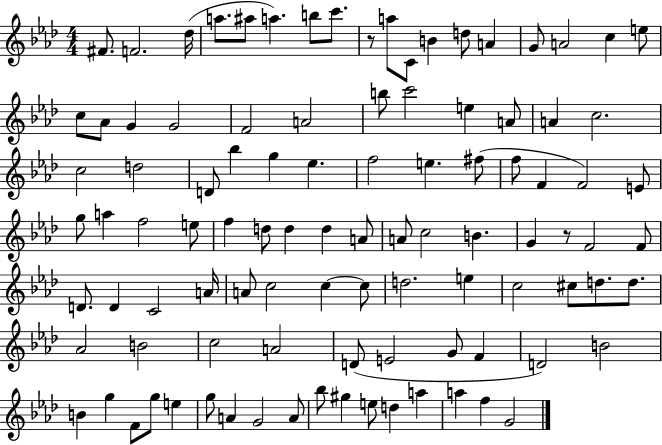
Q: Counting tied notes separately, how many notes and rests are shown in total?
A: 100